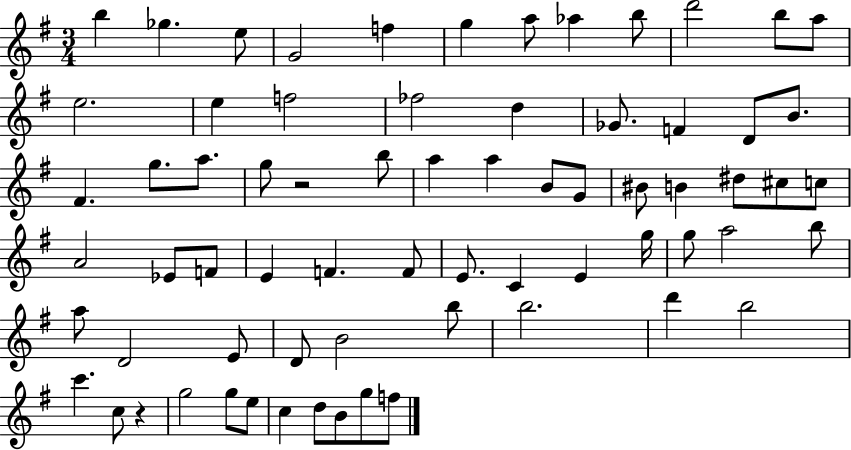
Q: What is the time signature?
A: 3/4